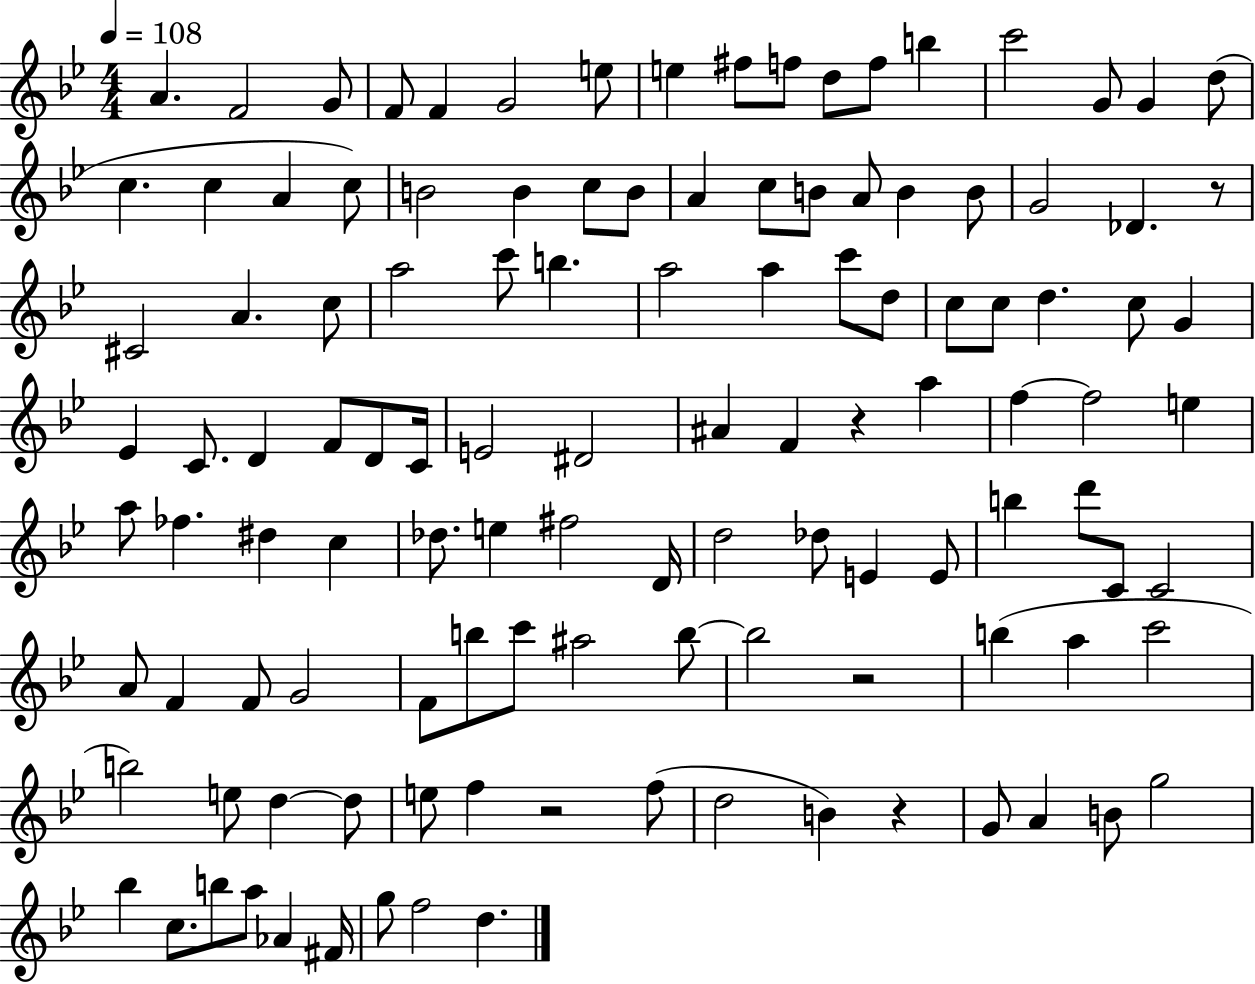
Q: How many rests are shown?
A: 5